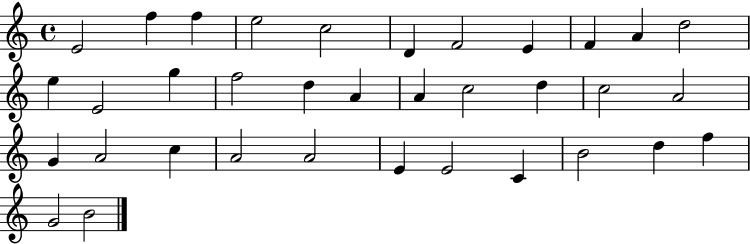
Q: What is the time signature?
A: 4/4